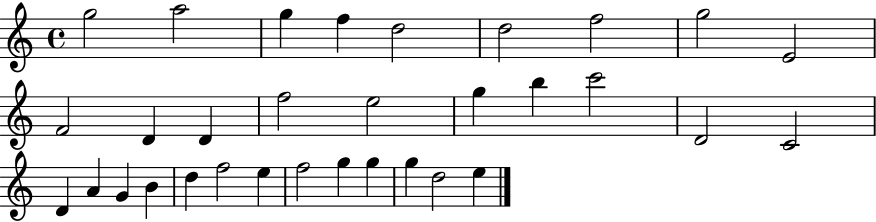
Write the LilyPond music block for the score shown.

{
  \clef treble
  \time 4/4
  \defaultTimeSignature
  \key c \major
  g''2 a''2 | g''4 f''4 d''2 | d''2 f''2 | g''2 e'2 | \break f'2 d'4 d'4 | f''2 e''2 | g''4 b''4 c'''2 | d'2 c'2 | \break d'4 a'4 g'4 b'4 | d''4 f''2 e''4 | f''2 g''4 g''4 | g''4 d''2 e''4 | \break \bar "|."
}